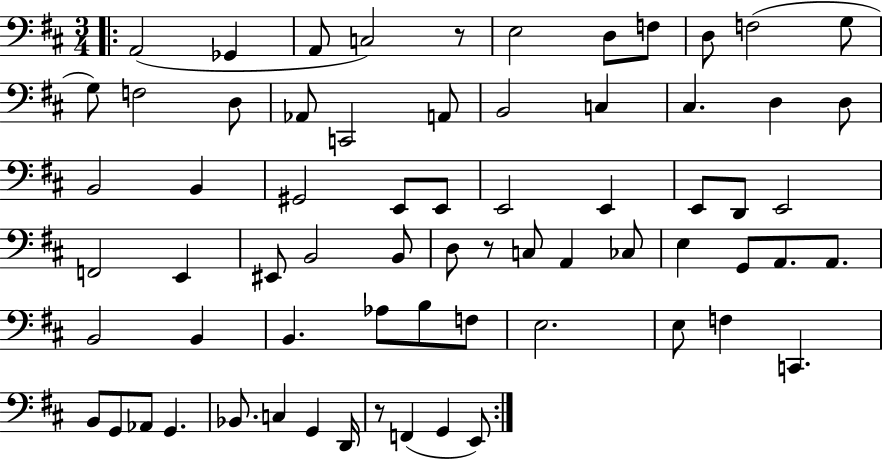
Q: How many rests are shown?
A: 3